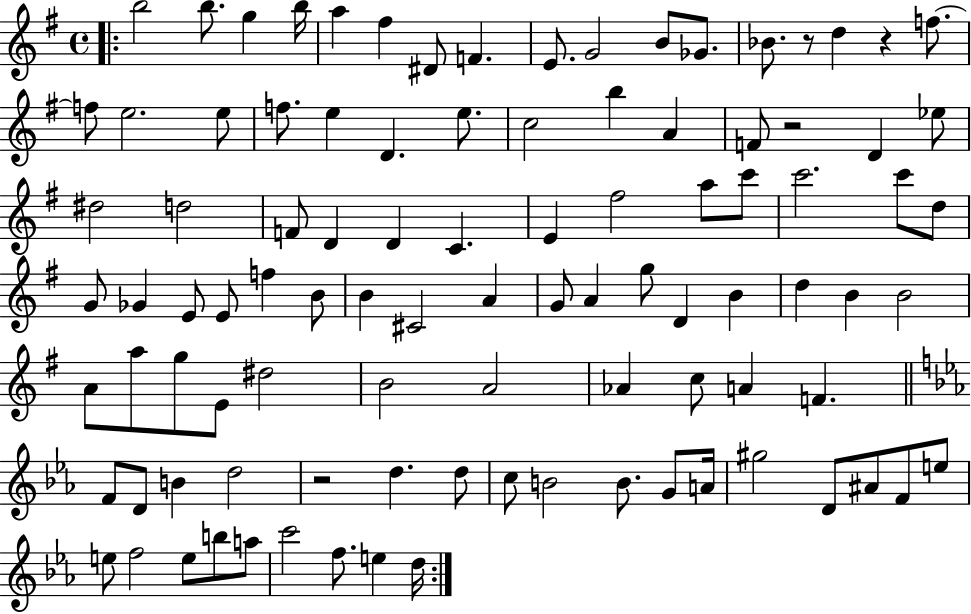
{
  \clef treble
  \time 4/4
  \defaultTimeSignature
  \key g \major
  \repeat volta 2 { \bar ".|:" b''2 b''8. g''4 b''16 | a''4 fis''4 dis'8 f'4. | e'8. g'2 b'8 ges'8. | bes'8. r8 d''4 r4 f''8.~ | \break f''8 e''2. e''8 | f''8. e''4 d'4. e''8. | c''2 b''4 a'4 | f'8 r2 d'4 ees''8 | \break dis''2 d''2 | f'8 d'4 d'4 c'4. | e'4 fis''2 a''8 c'''8 | c'''2. c'''8 d''8 | \break g'8 ges'4 e'8 e'8 f''4 b'8 | b'4 cis'2 a'4 | g'8 a'4 g''8 d'4 b'4 | d''4 b'4 b'2 | \break a'8 a''8 g''8 e'8 dis''2 | b'2 a'2 | aes'4 c''8 a'4 f'4. | \bar "||" \break \key c \minor f'8 d'8 b'4 d''2 | r2 d''4. d''8 | c''8 b'2 b'8. g'8 a'16 | gis''2 d'8 ais'8 f'8 e''8 | \break e''8 f''2 e''8 b''8 a''8 | c'''2 f''8. e''4 d''16 | }
}